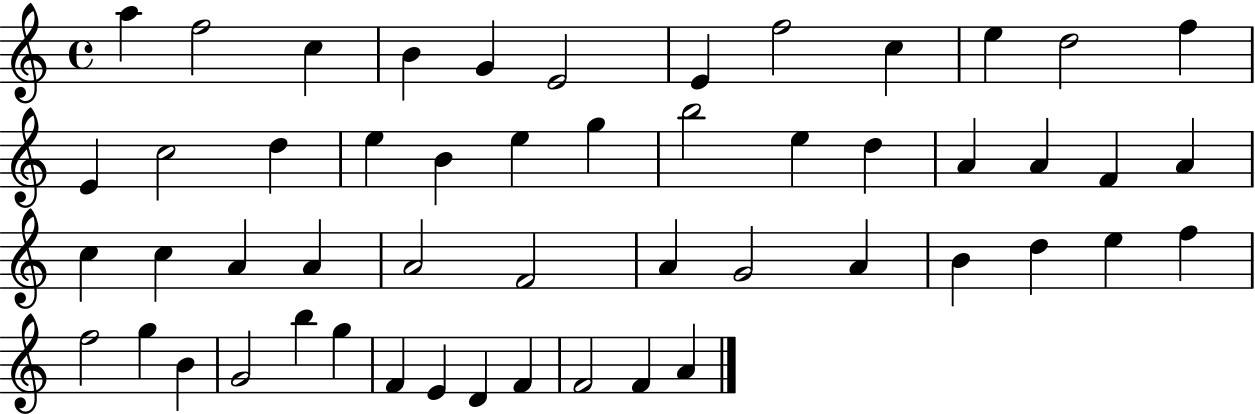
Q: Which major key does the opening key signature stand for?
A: C major